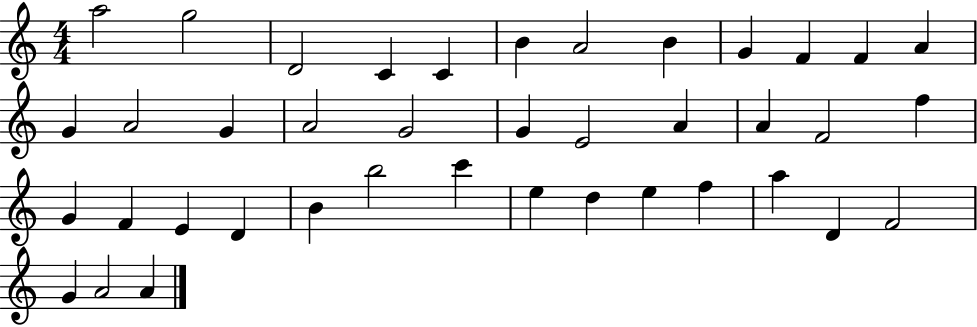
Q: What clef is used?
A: treble